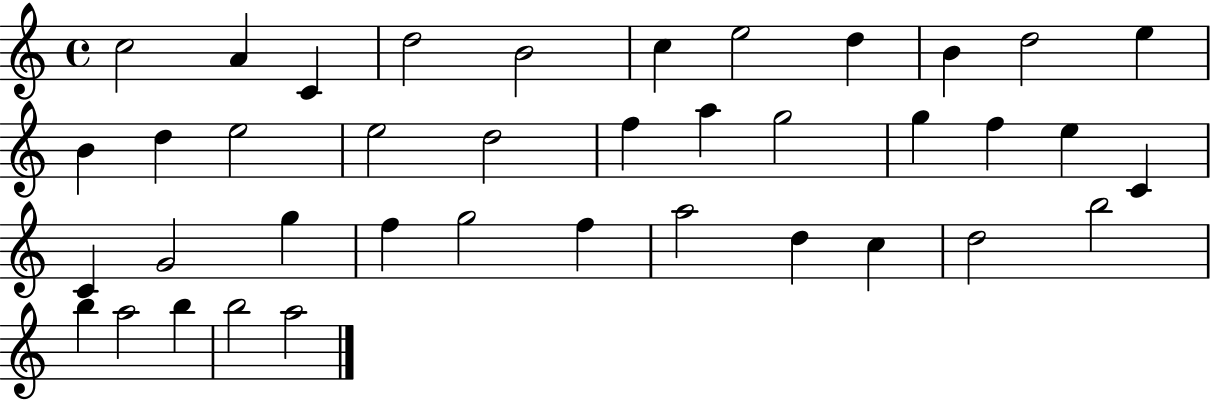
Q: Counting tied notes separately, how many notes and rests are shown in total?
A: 39